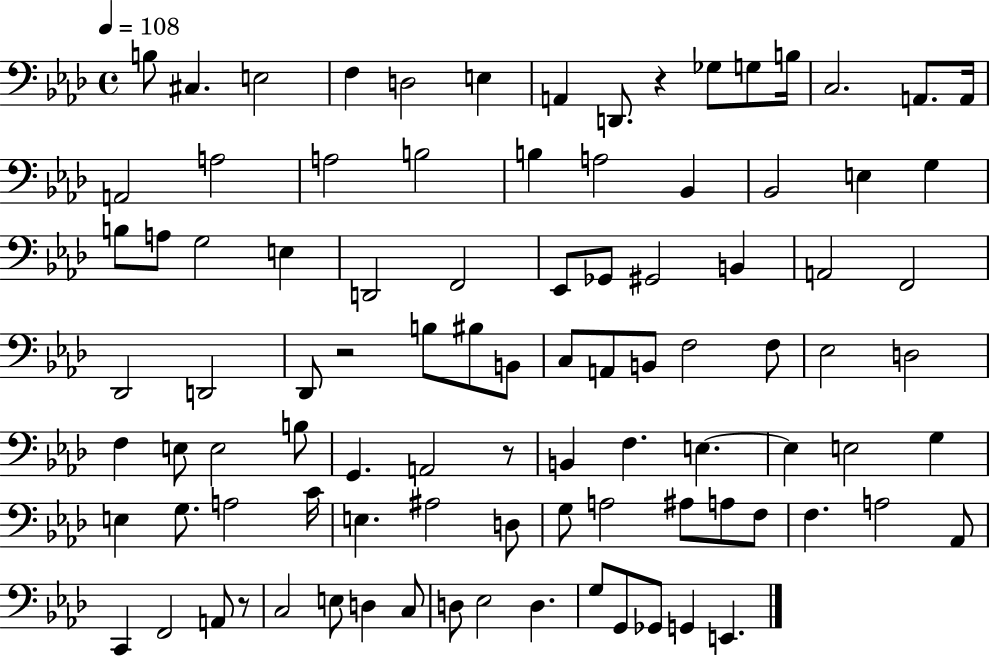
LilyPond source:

{
  \clef bass
  \time 4/4
  \defaultTimeSignature
  \key aes \major
  \tempo 4 = 108
  b8 cis4. e2 | f4 d2 e4 | a,4 d,8. r4 ges8 g8 b16 | c2. a,8. a,16 | \break a,2 a2 | a2 b2 | b4 a2 bes,4 | bes,2 e4 g4 | \break b8 a8 g2 e4 | d,2 f,2 | ees,8 ges,8 gis,2 b,4 | a,2 f,2 | \break des,2 d,2 | des,8 r2 b8 bis8 b,8 | c8 a,8 b,8 f2 f8 | ees2 d2 | \break f4 e8 e2 b8 | g,4. a,2 r8 | b,4 f4. e4.~ | e4 e2 g4 | \break e4 g8. a2 c'16 | e4. ais2 d8 | g8 a2 ais8 a8 f8 | f4. a2 aes,8 | \break c,4 f,2 a,8 r8 | c2 e8 d4 c8 | d8 ees2 d4. | g8 g,8 ges,8 g,4 e,4. | \break \bar "|."
}